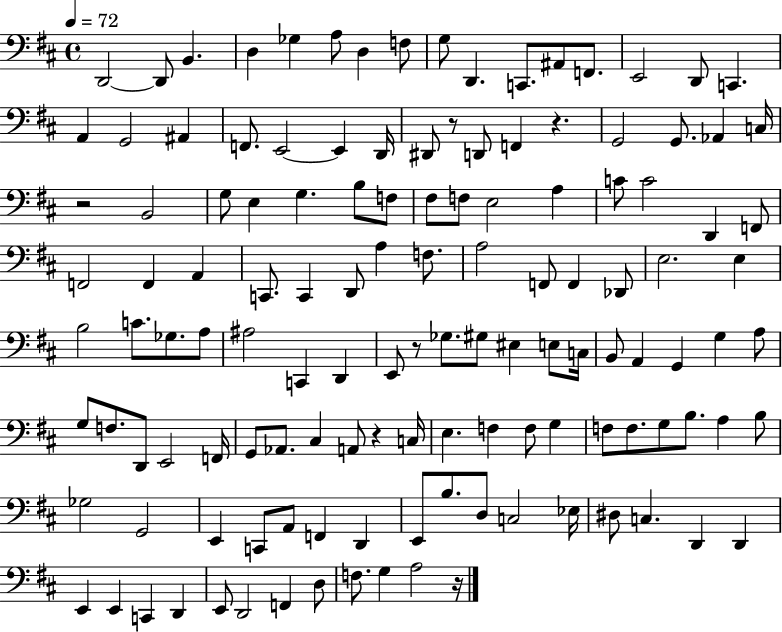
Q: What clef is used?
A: bass